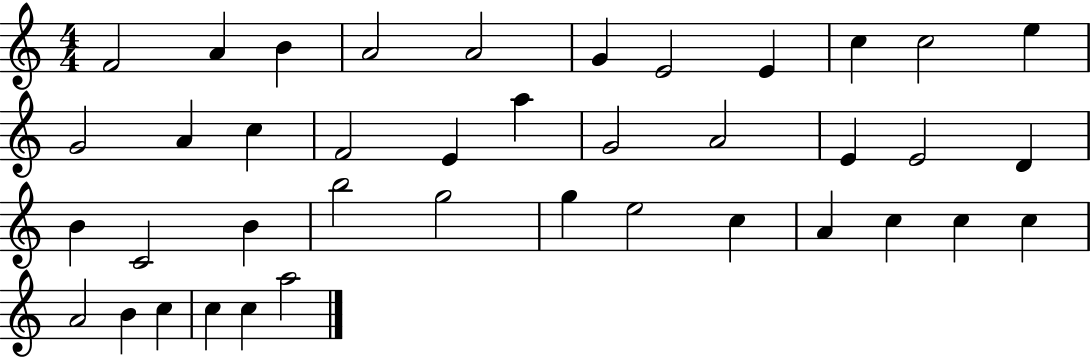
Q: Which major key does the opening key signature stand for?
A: C major